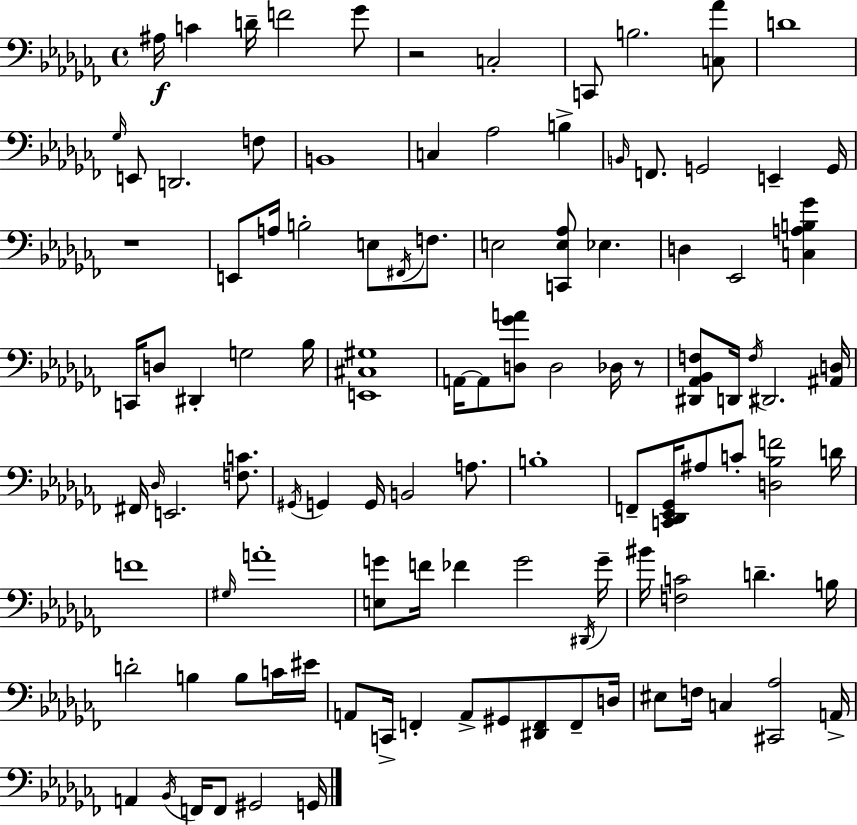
A#3/s C4/q D4/s F4/h Gb4/e R/h C3/h C2/e B3/h. [C3,Ab4]/e D4/w {Gb3/s} E2/e D2/h. F3/e B2/w C3/q Ab3/h B3/q {B2/s} F2/e. G2/h E2/q G2/s R/w E2/e A3/s B3/h E3/e {F#2/s} F3/e. E3/h [C2,E3,Ab3]/e Eb3/q. D3/q Eb2/h [C3,A3,B3,Gb4]/q C2/s D3/e D#2/q G3/h Bb3/s [E2,C#3,G#3]/w A2/s A2/e [D3,Gb4,A4]/e D3/h Db3/s R/e [D#2,Ab2,Bb2,F3]/e D2/s {F3/s} D#2/h. [A#2,D3]/s F#2/s {Db3/s} E2/h. [F3,C4]/e. {G#2/s} G2/q G2/s B2/h A3/e. B3/w F2/e [C2,Db2,Eb2,Gb2]/s A#3/e C4/e [D3,Bb3,F4]/h D4/s F4/w {G#3/s} A4/w [E3,G4]/e F4/s Fb4/q G4/h {D#2/s} G4/s B#4/s [F3,C4]/h D4/q. B3/s D4/h B3/q B3/e C4/s E#4/s A2/e C2/s F2/q A2/e G#2/e [D#2,F2]/e F2/e D3/s E#3/e F3/s C3/q [C#2,Ab3]/h A2/s A2/q {Bb2/s} F2/s F2/e G#2/h G2/s